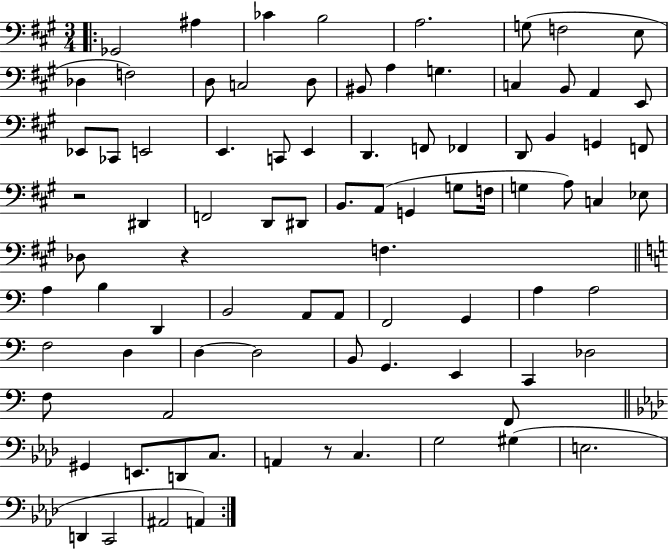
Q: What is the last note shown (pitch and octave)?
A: A2